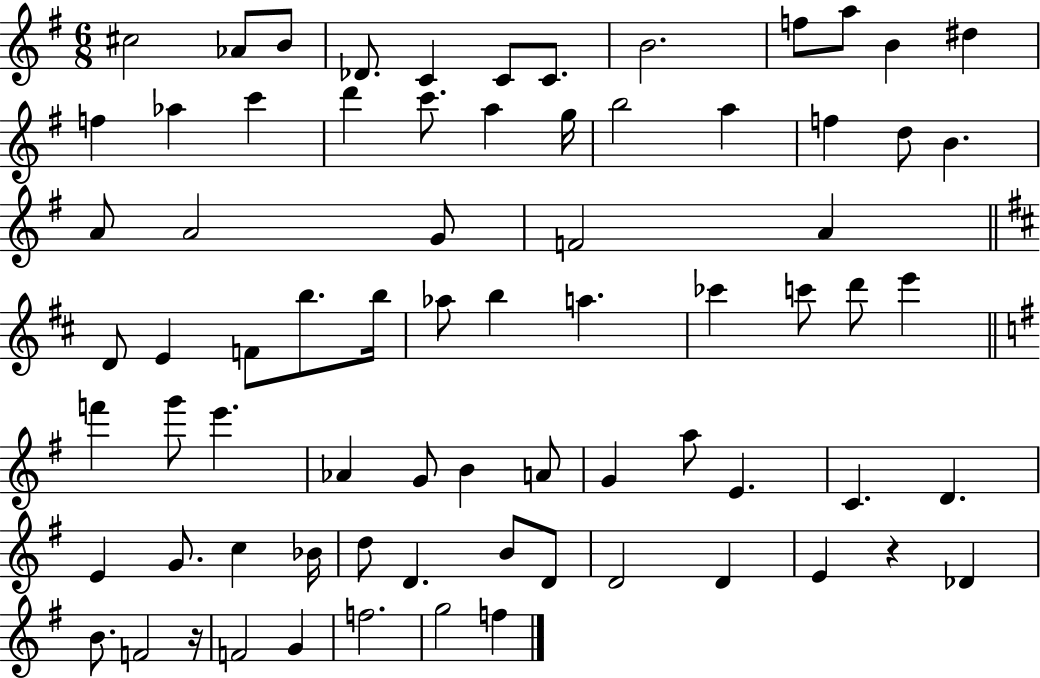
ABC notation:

X:1
T:
M:6/8
L:1/8
K:G
^c4 _A B | _D3/2 C2 C C3/2 | B6 | =f a B2 ^d2 |
=f2 _a2 c'2 | d'2 c'3/2 a2 g/2 | b4 a2 | =f2 d B3 |
A A4 G | =F4 A2 ||
K:Bm
D E2 =F b3/2 b/2 | _a b2 =a3 | _c'2 =c' d' e'2 ||
K:G
=f'2 g' e'3 | _A2 G B2 =A | G2 a E3 | C3 D3 |
E2 G3/2 c2 _B/2 | d D3 B D | D4 D2 | E2 z2 _D2 |
B3/2 =F4 z/2 | =F4 G2 | =f6 | g4 =f2 |]